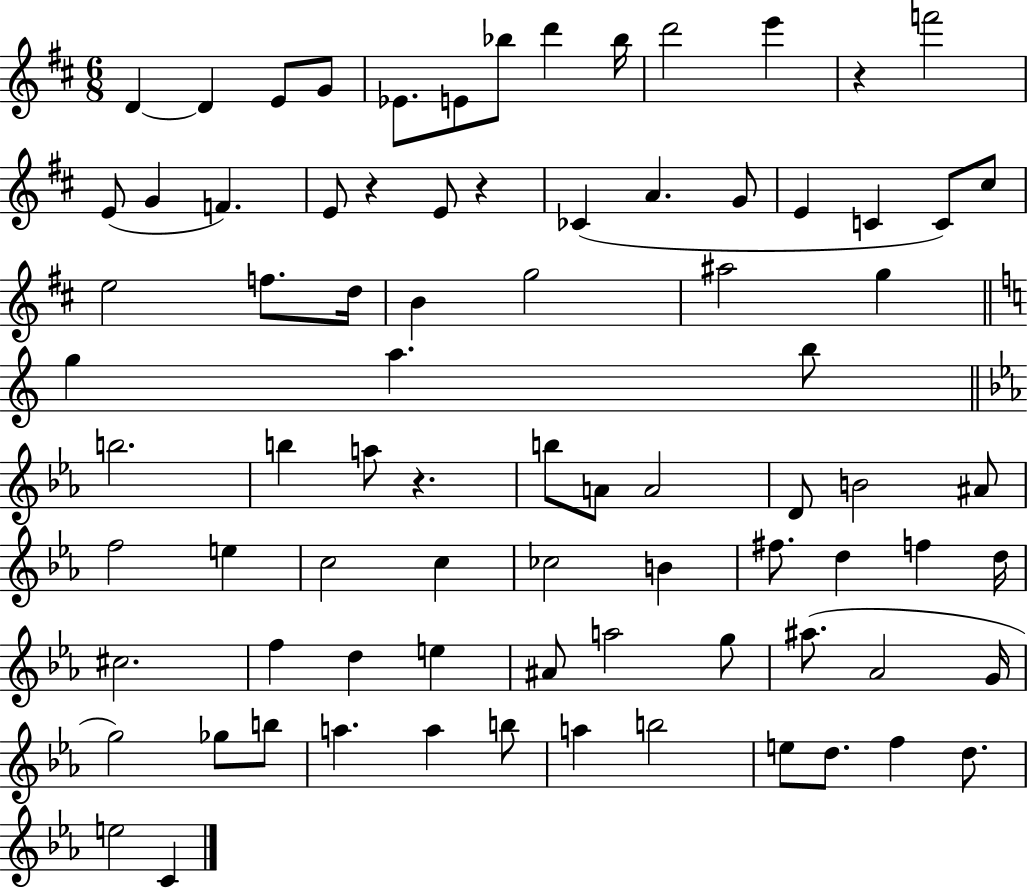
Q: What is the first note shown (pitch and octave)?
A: D4